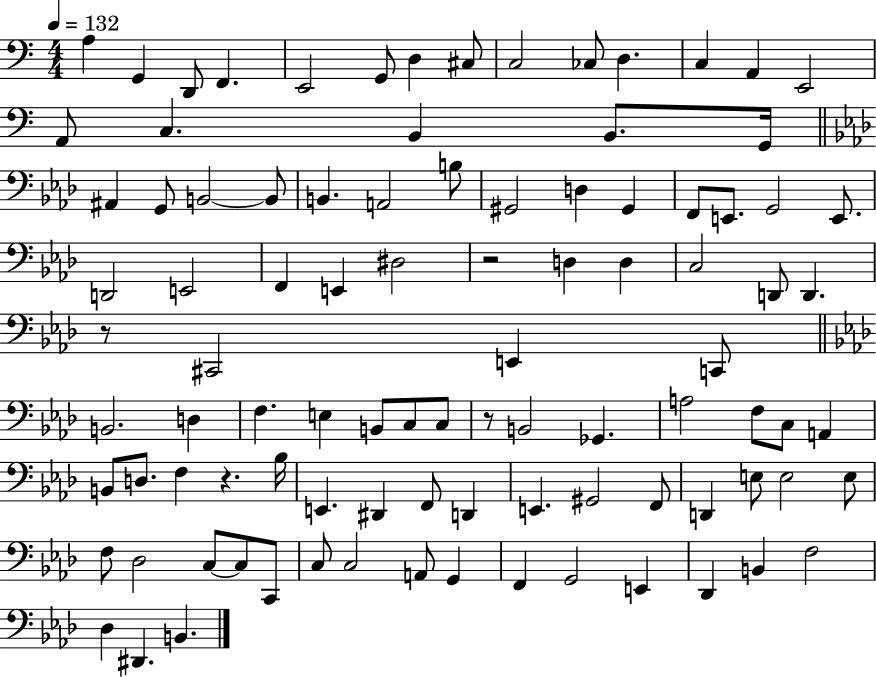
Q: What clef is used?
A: bass